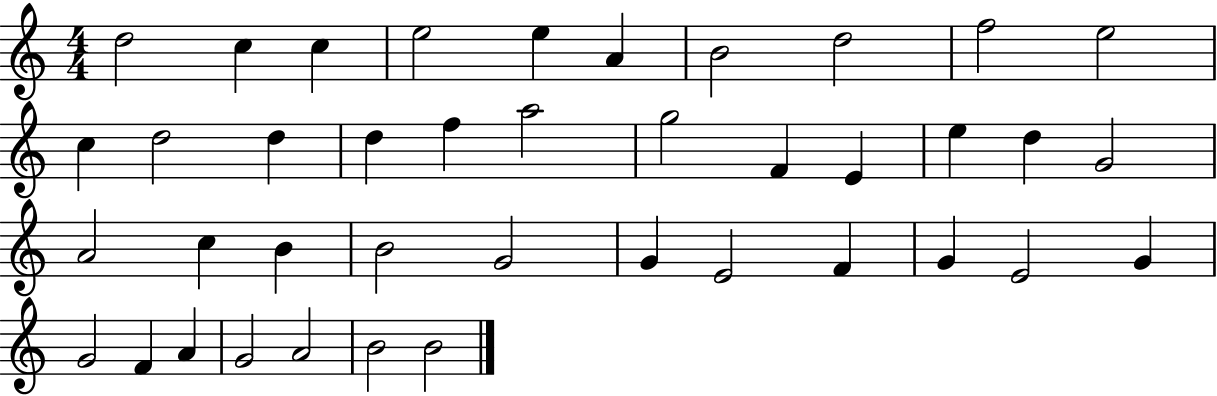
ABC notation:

X:1
T:
M:4/4
L:1/8
K:C
d4 c2 c2 | e4 e2 A2 | B4 d4 | f4 e4 |
c2 d4 d2 | d2 f2 a4 | g4 F2 E2 | e2 d2 G4 |
A4 c2 B2 | B4 G4 | G2 E4 F2 | G2 E4 G2 |
G4 F2 A2 | G4 A4 | B4 B4 |]